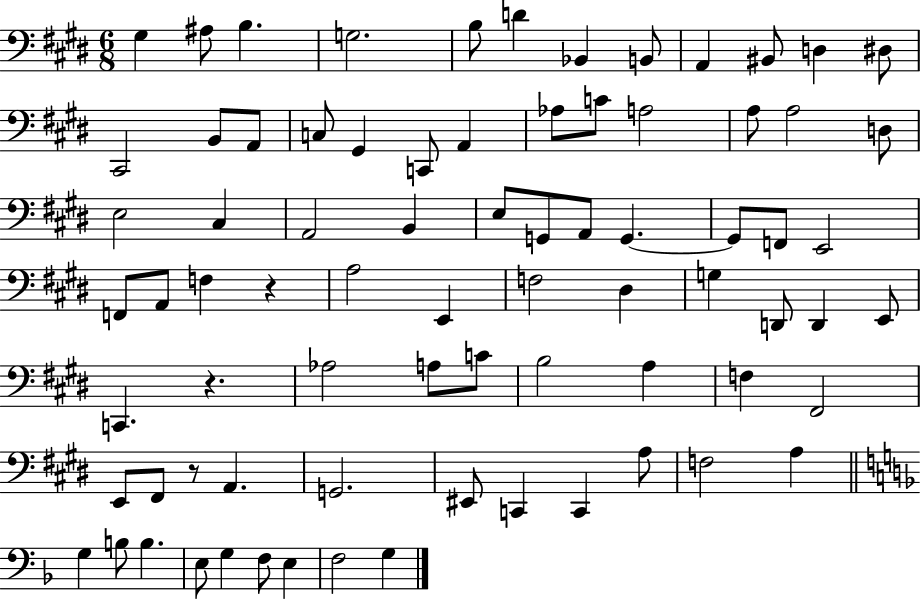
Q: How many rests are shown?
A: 3